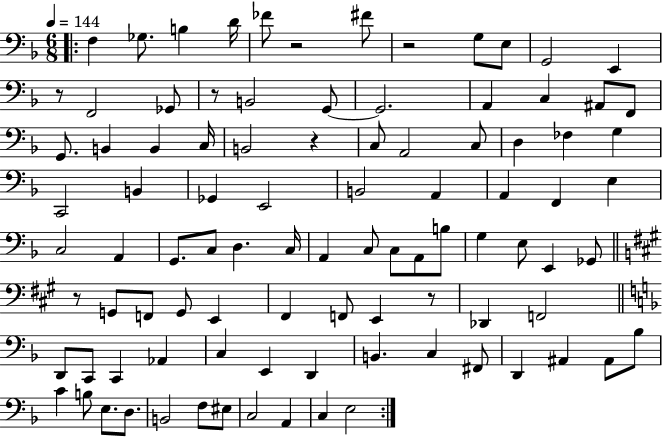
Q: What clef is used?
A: bass